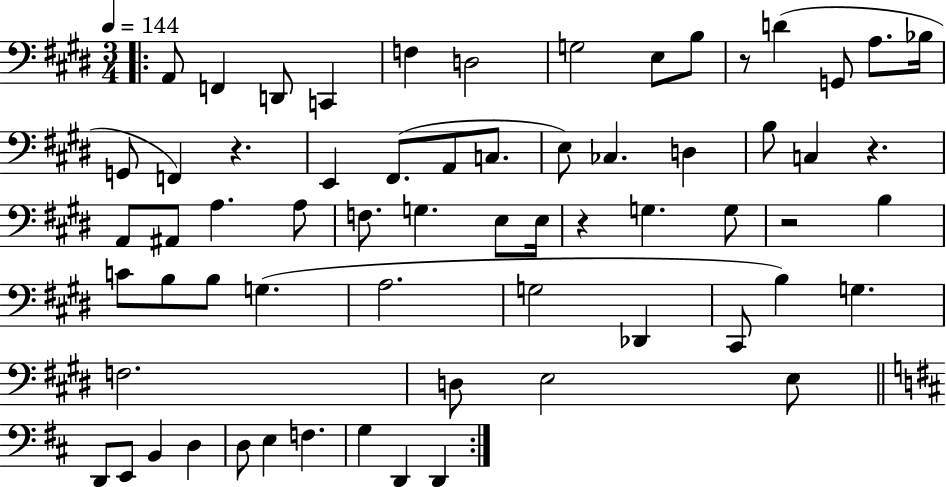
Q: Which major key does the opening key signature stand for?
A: E major